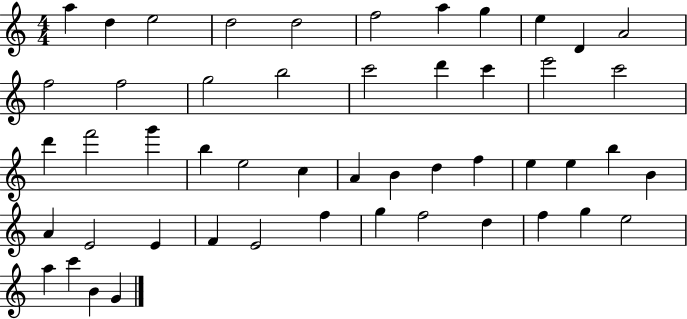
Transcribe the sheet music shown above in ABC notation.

X:1
T:
M:4/4
L:1/8
K:C
a2 d2 e4 | d4 d4 | f4 a2 g2 | e2 D2 A4 |
f4 f4 | g4 b4 | c'4 d'2 c'2 | e'4 c'4 |
d'2 f'4 g'2 | b2 e4 c2 | A2 B2 d2 f2 | e2 e2 b2 B2 |
A2 E4 E2 | F2 E4 f2 | g2 f4 d2 | f2 g2 e4 |
a2 c'2 B2 G2 |]